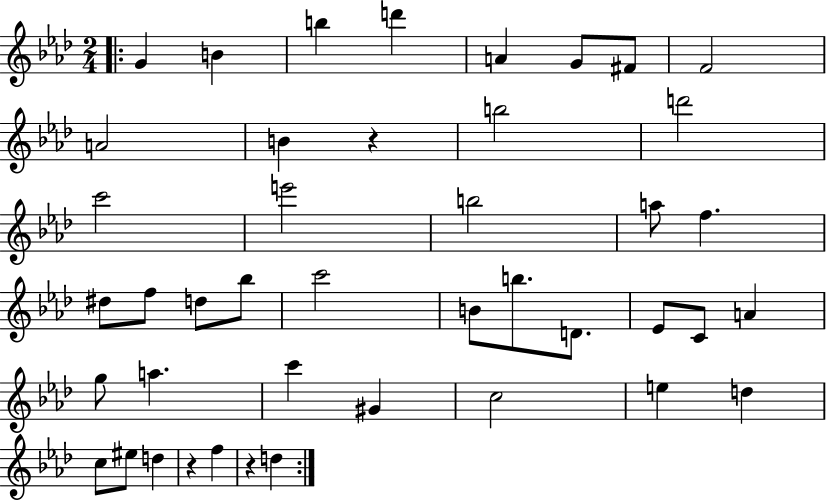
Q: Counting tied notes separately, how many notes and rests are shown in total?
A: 43